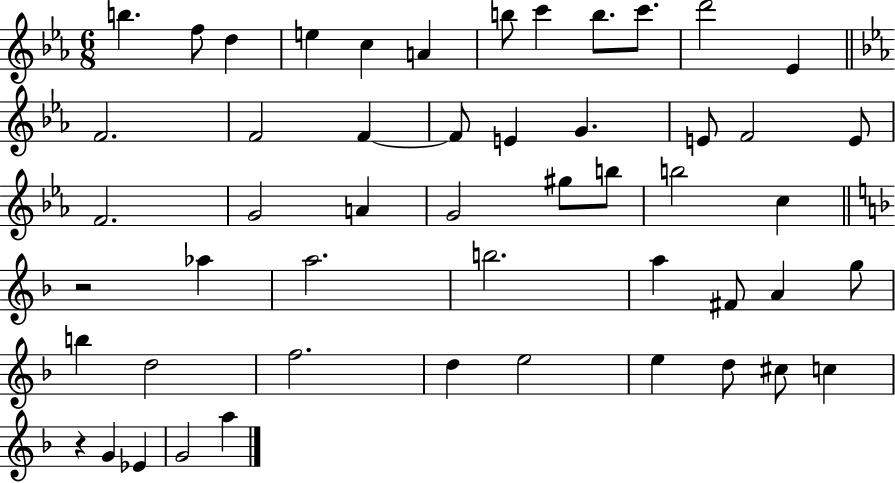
B5/q. F5/e D5/q E5/q C5/q A4/q B5/e C6/q B5/e. C6/e. D6/h Eb4/q F4/h. F4/h F4/q F4/e E4/q G4/q. E4/e F4/h E4/e F4/h. G4/h A4/q G4/h G#5/e B5/e B5/h C5/q R/h Ab5/q A5/h. B5/h. A5/q F#4/e A4/q G5/e B5/q D5/h F5/h. D5/q E5/h E5/q D5/e C#5/e C5/q R/q G4/q Eb4/q G4/h A5/q